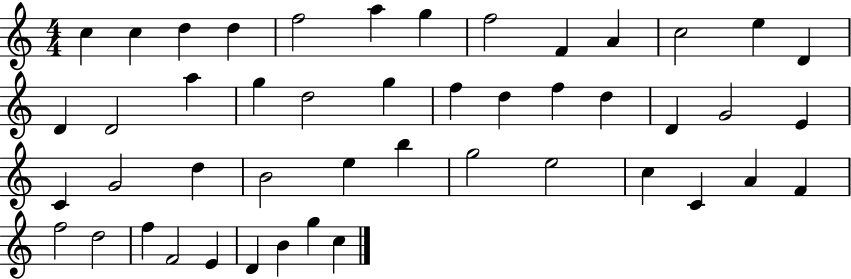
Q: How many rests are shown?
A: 0